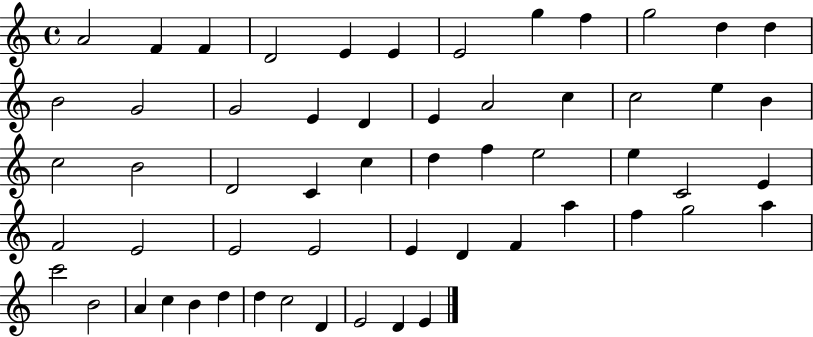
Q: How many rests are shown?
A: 0